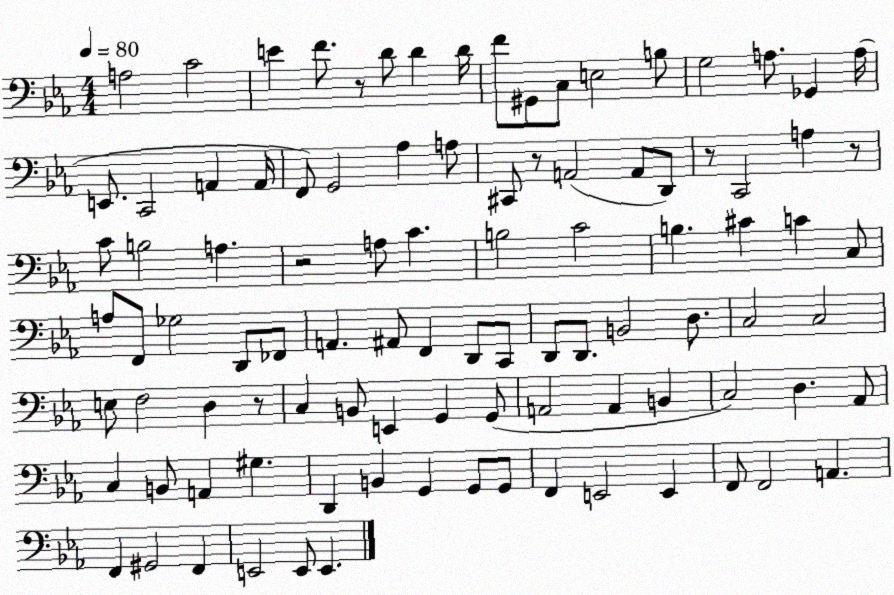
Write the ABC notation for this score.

X:1
T:
M:4/4
L:1/8
Q:1/4=80
K:Eb clef=bass
=A,4 C4 | =E2 F3/2 z D D2 D/2 | F ^G,, C, =E,4 =B, | G,4 =A,3/2 _G,,2 (=A,/2 |
=E,,3/2 C,,4 =A,,2 =A,,/2 | F,,) G,,4 A,2 =A, | ^C,, z (=A,,4 =A,, D,,) | z C,,4 =A,2 z |
C =B,4 =A,3 | z4 =A, C3 | =B,4 C4 | =B,3 ^C2 =C2 =C, |
=A, F,, _G,4 D,, _F,, | =A,,3 ^A,, F,,2 D,, C,, | D,, D,,3/2 =B,,4 D,3/2 | C,4 C,4 |
=E, F,4 D,2 z | C,2 =B,, =E,,2 G,,2 (G,, | =A,,4 =A,,2 =B,,2 | C,4) D,3 A,, |
C,2 =B,, =A,,2 ^G,3 | D,,2 =B,,2 G,,2 G,, G,, | F,,2 =E,,4 =E,,2 | F,, F,,4 =A,,3 |
F,,2 ^G,,4 F,,2 | =E,,4 =E,, =E,,3 |]